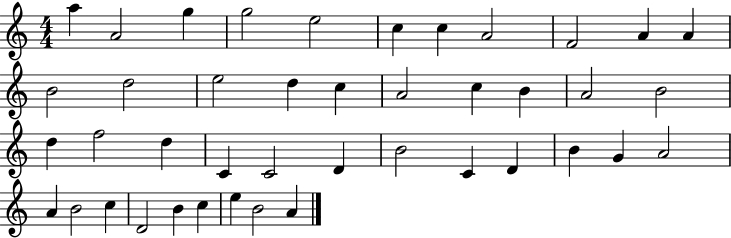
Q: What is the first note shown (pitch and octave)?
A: A5